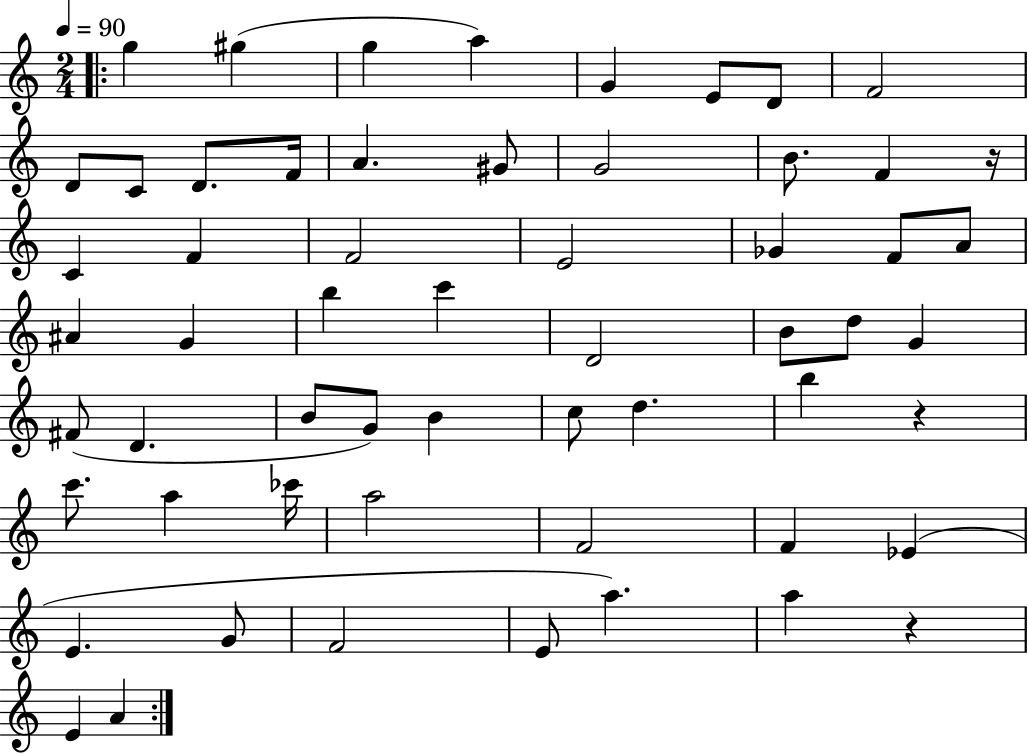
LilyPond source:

{
  \clef treble
  \numericTimeSignature
  \time 2/4
  \key c \major
  \tempo 4 = 90
  \repeat volta 2 { \bar ".|:" g''4 gis''4( | g''4 a''4) | g'4 e'8 d'8 | f'2 | \break d'8 c'8 d'8. f'16 | a'4. gis'8 | g'2 | b'8. f'4 r16 | \break c'4 f'4 | f'2 | e'2 | ges'4 f'8 a'8 | \break ais'4 g'4 | b''4 c'''4 | d'2 | b'8 d''8 g'4 | \break fis'8( d'4. | b'8 g'8) b'4 | c''8 d''4. | b''4 r4 | \break c'''8. a''4 ces'''16 | a''2 | f'2 | f'4 ees'4( | \break e'4. g'8 | f'2 | e'8 a''4.) | a''4 r4 | \break e'4 a'4 | }
}